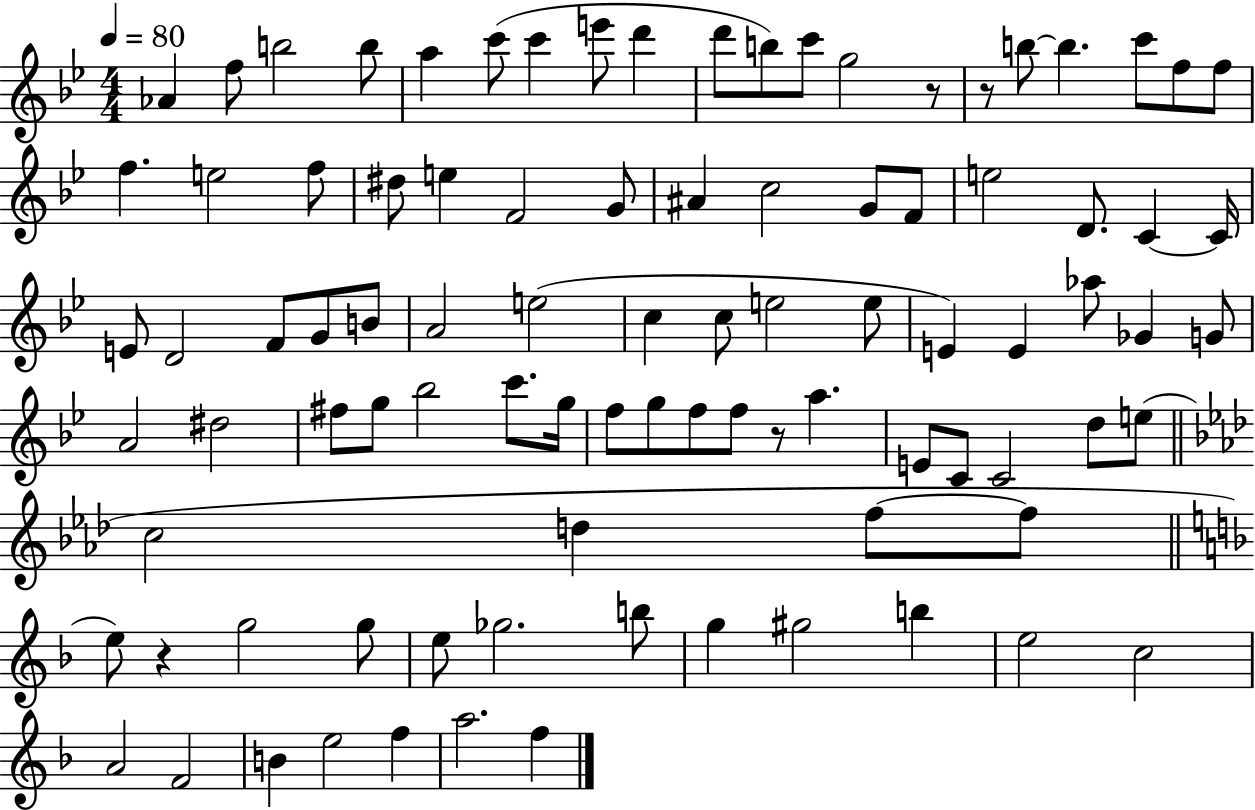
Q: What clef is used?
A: treble